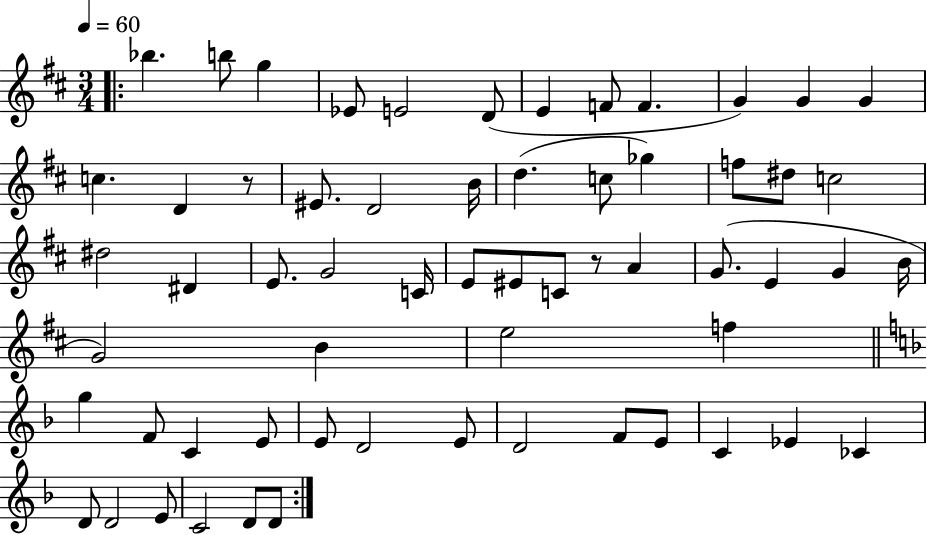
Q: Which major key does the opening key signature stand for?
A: D major